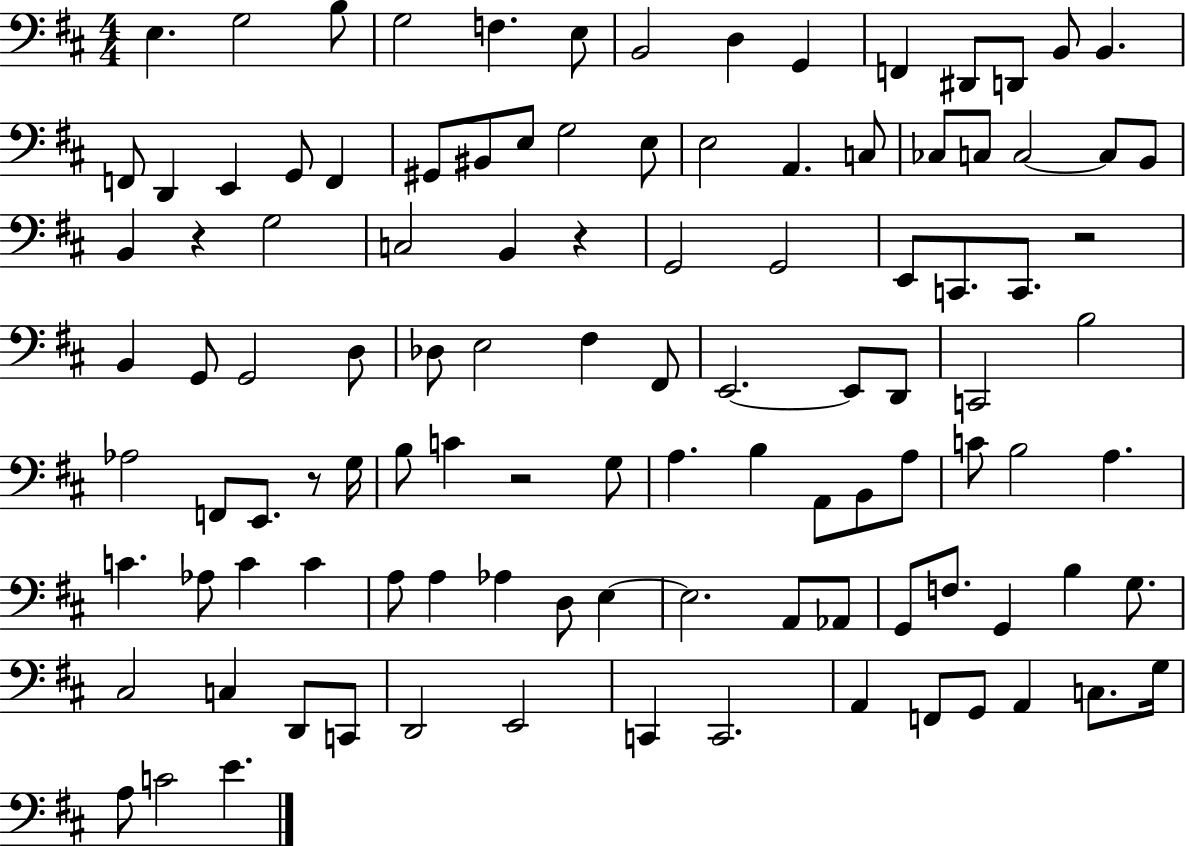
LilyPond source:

{
  \clef bass
  \numericTimeSignature
  \time 4/4
  \key d \major
  e4. g2 b8 | g2 f4. e8 | b,2 d4 g,4 | f,4 dis,8 d,8 b,8 b,4. | \break f,8 d,4 e,4 g,8 f,4 | gis,8 bis,8 e8 g2 e8 | e2 a,4. c8 | ces8 c8 c2~ c8 b,8 | \break b,4 r4 g2 | c2 b,4 r4 | g,2 g,2 | e,8 c,8. c,8. r2 | \break b,4 g,8 g,2 d8 | des8 e2 fis4 fis,8 | e,2.~ e,8 d,8 | c,2 b2 | \break aes2 f,8 e,8. r8 g16 | b8 c'4 r2 g8 | a4. b4 a,8 b,8 a8 | c'8 b2 a4. | \break c'4. aes8 c'4 c'4 | a8 a4 aes4 d8 e4~ | e2. a,8 aes,8 | g,8 f8. g,4 b4 g8. | \break cis2 c4 d,8 c,8 | d,2 e,2 | c,4 c,2. | a,4 f,8 g,8 a,4 c8. g16 | \break a8 c'2 e'4. | \bar "|."
}